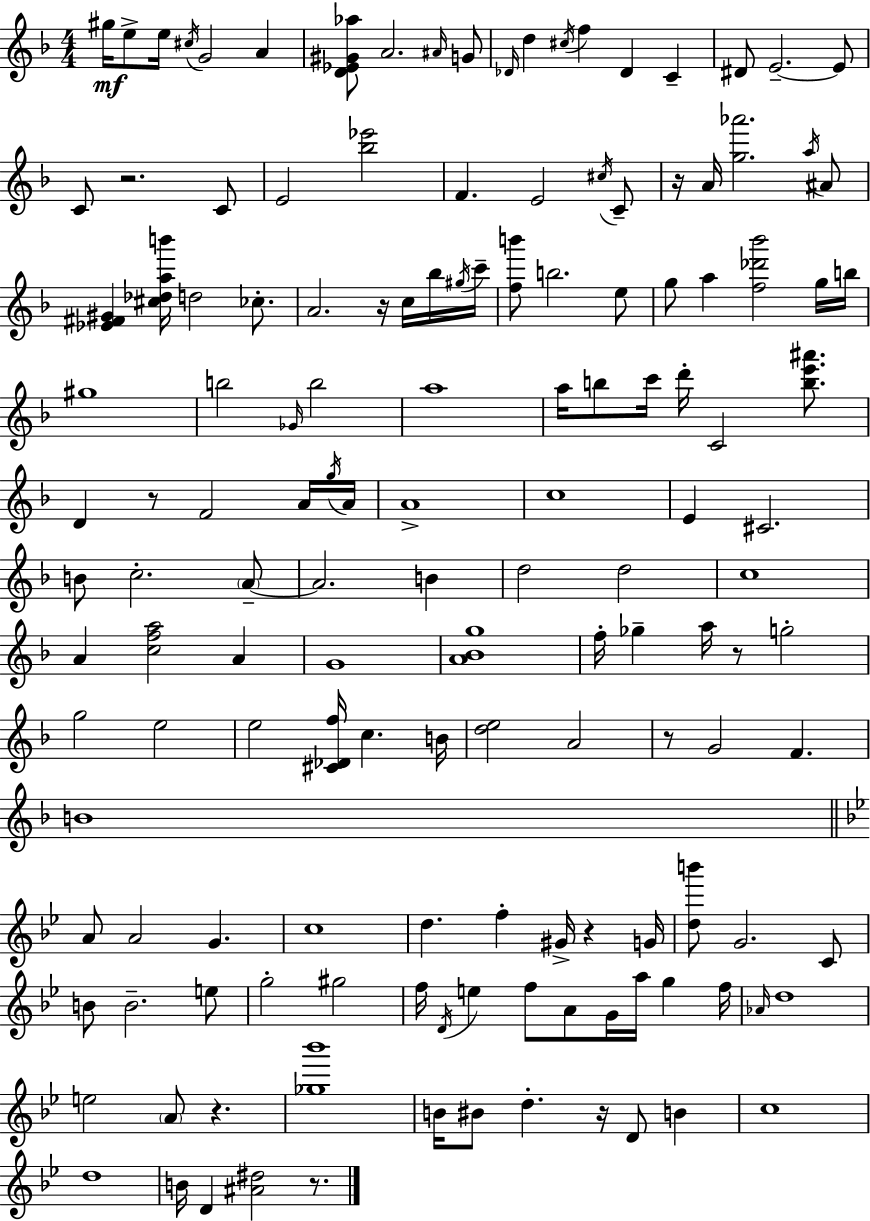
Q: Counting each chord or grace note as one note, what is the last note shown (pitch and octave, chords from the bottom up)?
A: [A#4,D#5]